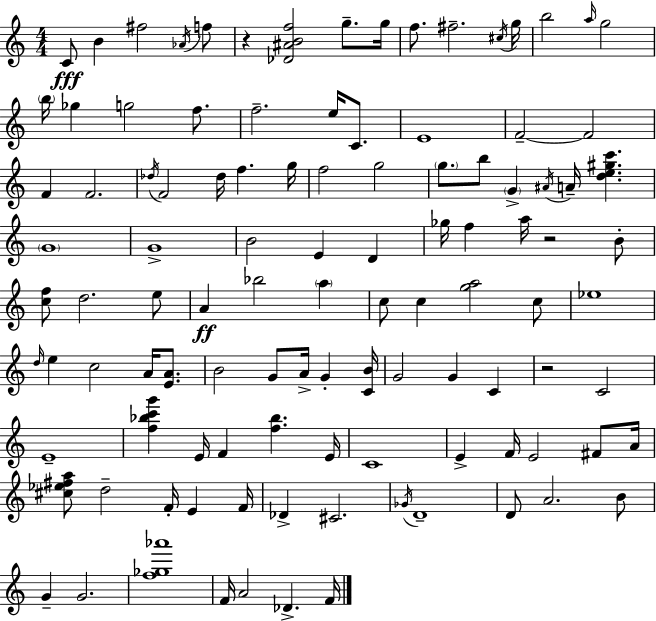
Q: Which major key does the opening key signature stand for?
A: C major